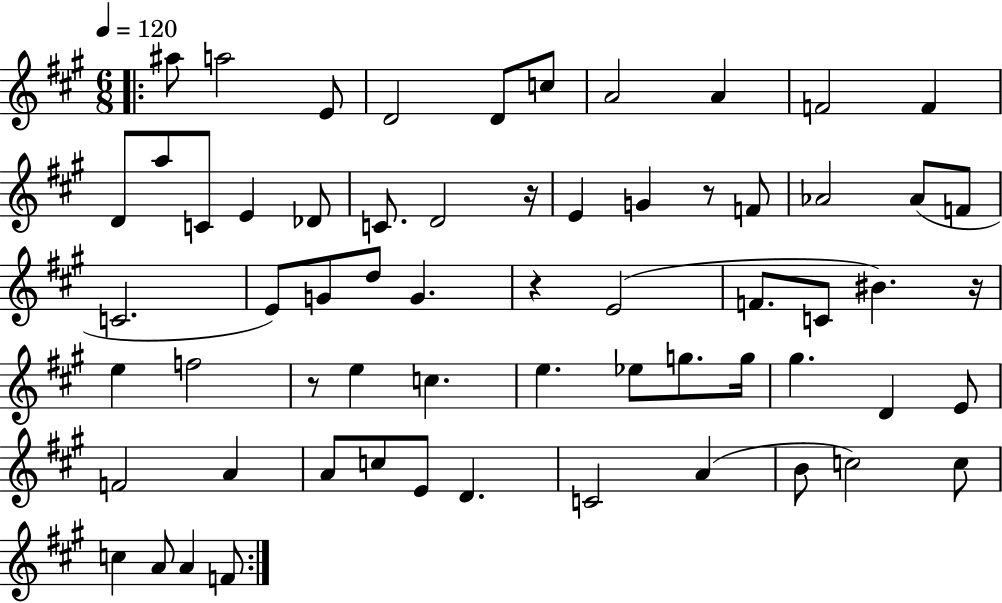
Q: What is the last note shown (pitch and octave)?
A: F4